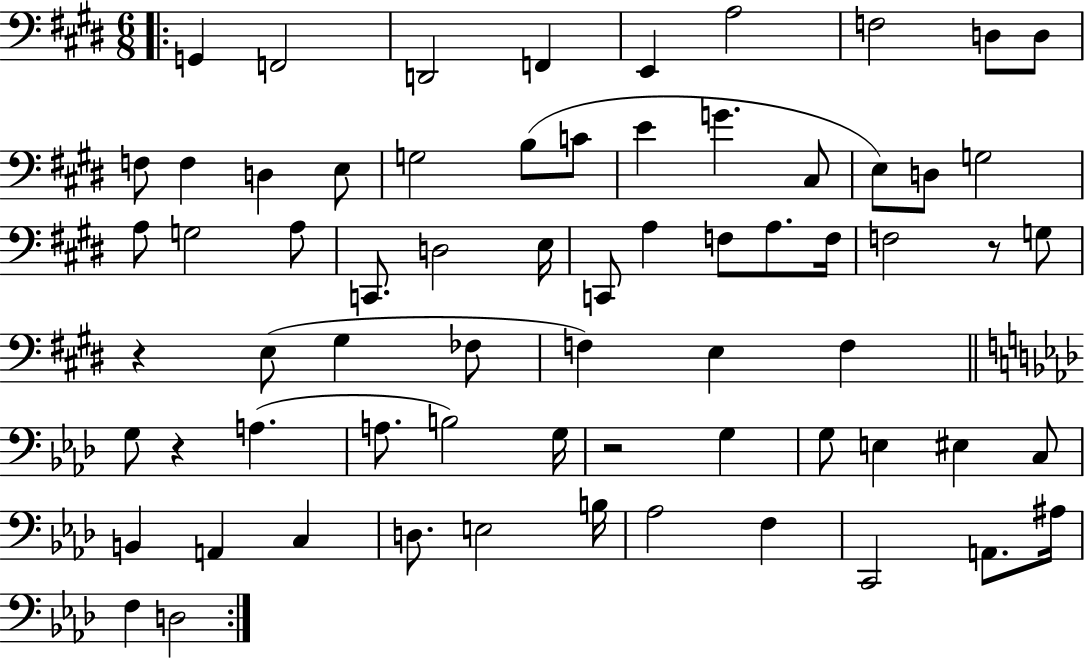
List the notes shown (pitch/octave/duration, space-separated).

G2/q F2/h D2/h F2/q E2/q A3/h F3/h D3/e D3/e F3/e F3/q D3/q E3/e G3/h B3/e C4/e E4/q G4/q. C#3/e E3/e D3/e G3/h A3/e G3/h A3/e C2/e. D3/h E3/s C2/e A3/q F3/e A3/e. F3/s F3/h R/e G3/e R/q E3/e G#3/q Fb3/e F3/q E3/q F3/q G3/e R/q A3/q. A3/e. B3/h G3/s R/h G3/q G3/e E3/q E#3/q C3/e B2/q A2/q C3/q D3/e. E3/h B3/s Ab3/h F3/q C2/h A2/e. A#3/s F3/q D3/h